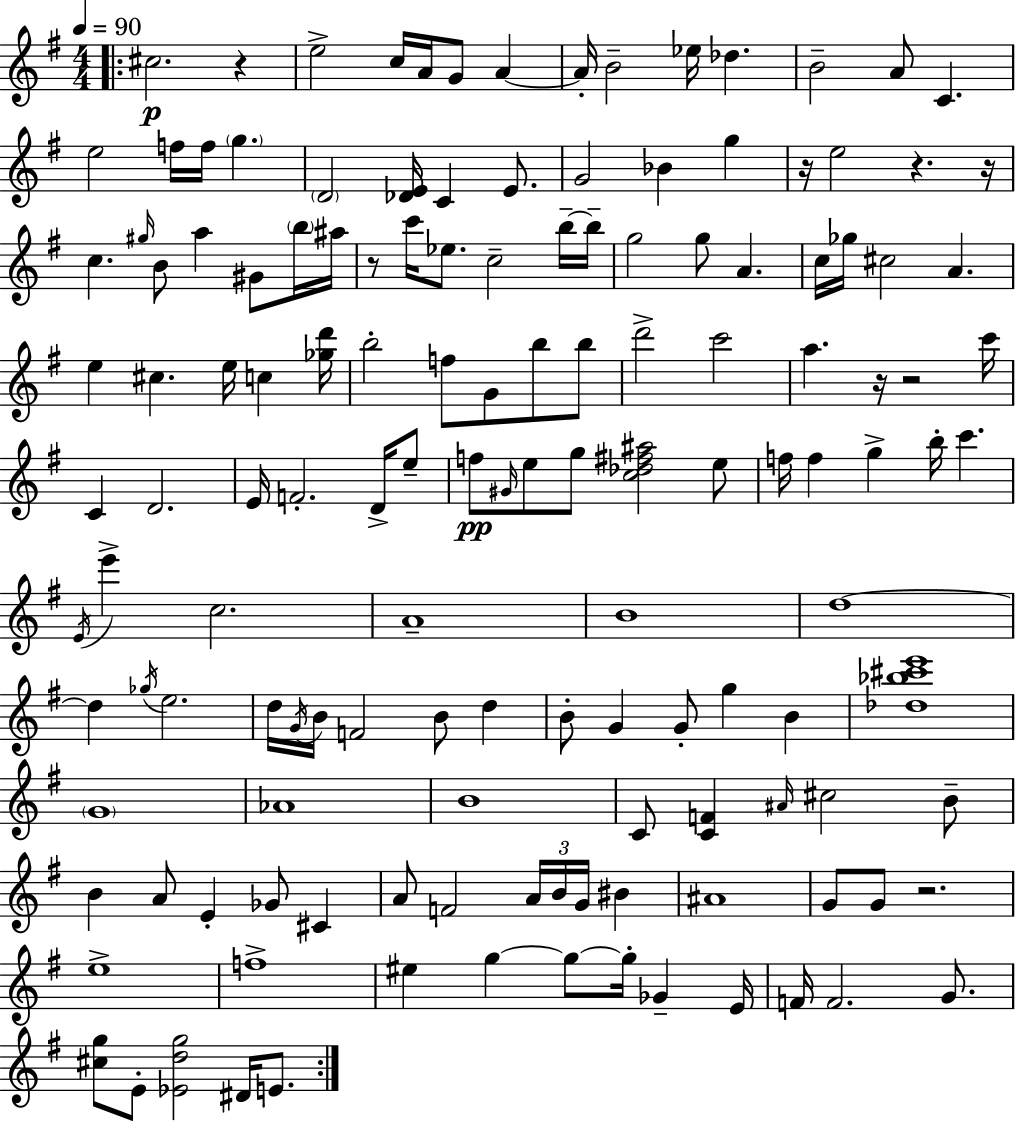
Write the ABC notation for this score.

X:1
T:
M:4/4
L:1/8
Q:1/4=90
K:G
|: !p!^c6 z2 | !accent!e4 c/2 A/2 G A2- | .A/2 !tenuto!B4 _e/2 _d3 | !tenuto!B4 A C3 |
e4 =f/2 =f/2 g3 | D4 [_DE]/2 C2 E3/2 | G4 _B2 g2 | z/2 e4 z3 z/2 |
c3 {^g/2} B a2 ^G b/2 ^a/2 | z c'/2 _e3/2 !tenuto!c4 !tenuto!b/2- !tenuto!b/2 | g4 g A3 | c/2 _g/2 ^c4 A3 |
e2 ^c3 e/2 =c2 [_gd']/2 | .b4 =f G b b | !accent!d'4 c'4 | a3 z/2 z4 c'/2 |
C2 D6 | E/2 .=F6 !accent!D/2 !tenuto!e | !pp!=f {^G/2} e =g [c_d^f^a]4 e | =f/2 =f2 !accent!g2 .b/2 c'3 |
{/E/2} !accent!e'2 c6 | !tenuto!A8 | B8 | d8- |
d2 {/_g/2} e6 | d/2 {/G/2} B/2 =F4 B d2 | .B G2 .G g2 B2 | [_d_b^c'e']8 |
G8 | _A8 | B8 | C [C=F]2 {^A/2} ^c4 !tenuto!B |
B2 A .E2 _G ^C2 | A =F4 (3A/2 B/2 G/2 ^B2 | ^A8 | G G z6 |
!accent!e8 | !accent!=f8 | ^e2 g2- g- .g/2 !tenuto!_G2 =E/2 | =F/2 =F6 G3/2 |
[^cg] .E [_Edg]4 ^D/2 =E3/2 :|